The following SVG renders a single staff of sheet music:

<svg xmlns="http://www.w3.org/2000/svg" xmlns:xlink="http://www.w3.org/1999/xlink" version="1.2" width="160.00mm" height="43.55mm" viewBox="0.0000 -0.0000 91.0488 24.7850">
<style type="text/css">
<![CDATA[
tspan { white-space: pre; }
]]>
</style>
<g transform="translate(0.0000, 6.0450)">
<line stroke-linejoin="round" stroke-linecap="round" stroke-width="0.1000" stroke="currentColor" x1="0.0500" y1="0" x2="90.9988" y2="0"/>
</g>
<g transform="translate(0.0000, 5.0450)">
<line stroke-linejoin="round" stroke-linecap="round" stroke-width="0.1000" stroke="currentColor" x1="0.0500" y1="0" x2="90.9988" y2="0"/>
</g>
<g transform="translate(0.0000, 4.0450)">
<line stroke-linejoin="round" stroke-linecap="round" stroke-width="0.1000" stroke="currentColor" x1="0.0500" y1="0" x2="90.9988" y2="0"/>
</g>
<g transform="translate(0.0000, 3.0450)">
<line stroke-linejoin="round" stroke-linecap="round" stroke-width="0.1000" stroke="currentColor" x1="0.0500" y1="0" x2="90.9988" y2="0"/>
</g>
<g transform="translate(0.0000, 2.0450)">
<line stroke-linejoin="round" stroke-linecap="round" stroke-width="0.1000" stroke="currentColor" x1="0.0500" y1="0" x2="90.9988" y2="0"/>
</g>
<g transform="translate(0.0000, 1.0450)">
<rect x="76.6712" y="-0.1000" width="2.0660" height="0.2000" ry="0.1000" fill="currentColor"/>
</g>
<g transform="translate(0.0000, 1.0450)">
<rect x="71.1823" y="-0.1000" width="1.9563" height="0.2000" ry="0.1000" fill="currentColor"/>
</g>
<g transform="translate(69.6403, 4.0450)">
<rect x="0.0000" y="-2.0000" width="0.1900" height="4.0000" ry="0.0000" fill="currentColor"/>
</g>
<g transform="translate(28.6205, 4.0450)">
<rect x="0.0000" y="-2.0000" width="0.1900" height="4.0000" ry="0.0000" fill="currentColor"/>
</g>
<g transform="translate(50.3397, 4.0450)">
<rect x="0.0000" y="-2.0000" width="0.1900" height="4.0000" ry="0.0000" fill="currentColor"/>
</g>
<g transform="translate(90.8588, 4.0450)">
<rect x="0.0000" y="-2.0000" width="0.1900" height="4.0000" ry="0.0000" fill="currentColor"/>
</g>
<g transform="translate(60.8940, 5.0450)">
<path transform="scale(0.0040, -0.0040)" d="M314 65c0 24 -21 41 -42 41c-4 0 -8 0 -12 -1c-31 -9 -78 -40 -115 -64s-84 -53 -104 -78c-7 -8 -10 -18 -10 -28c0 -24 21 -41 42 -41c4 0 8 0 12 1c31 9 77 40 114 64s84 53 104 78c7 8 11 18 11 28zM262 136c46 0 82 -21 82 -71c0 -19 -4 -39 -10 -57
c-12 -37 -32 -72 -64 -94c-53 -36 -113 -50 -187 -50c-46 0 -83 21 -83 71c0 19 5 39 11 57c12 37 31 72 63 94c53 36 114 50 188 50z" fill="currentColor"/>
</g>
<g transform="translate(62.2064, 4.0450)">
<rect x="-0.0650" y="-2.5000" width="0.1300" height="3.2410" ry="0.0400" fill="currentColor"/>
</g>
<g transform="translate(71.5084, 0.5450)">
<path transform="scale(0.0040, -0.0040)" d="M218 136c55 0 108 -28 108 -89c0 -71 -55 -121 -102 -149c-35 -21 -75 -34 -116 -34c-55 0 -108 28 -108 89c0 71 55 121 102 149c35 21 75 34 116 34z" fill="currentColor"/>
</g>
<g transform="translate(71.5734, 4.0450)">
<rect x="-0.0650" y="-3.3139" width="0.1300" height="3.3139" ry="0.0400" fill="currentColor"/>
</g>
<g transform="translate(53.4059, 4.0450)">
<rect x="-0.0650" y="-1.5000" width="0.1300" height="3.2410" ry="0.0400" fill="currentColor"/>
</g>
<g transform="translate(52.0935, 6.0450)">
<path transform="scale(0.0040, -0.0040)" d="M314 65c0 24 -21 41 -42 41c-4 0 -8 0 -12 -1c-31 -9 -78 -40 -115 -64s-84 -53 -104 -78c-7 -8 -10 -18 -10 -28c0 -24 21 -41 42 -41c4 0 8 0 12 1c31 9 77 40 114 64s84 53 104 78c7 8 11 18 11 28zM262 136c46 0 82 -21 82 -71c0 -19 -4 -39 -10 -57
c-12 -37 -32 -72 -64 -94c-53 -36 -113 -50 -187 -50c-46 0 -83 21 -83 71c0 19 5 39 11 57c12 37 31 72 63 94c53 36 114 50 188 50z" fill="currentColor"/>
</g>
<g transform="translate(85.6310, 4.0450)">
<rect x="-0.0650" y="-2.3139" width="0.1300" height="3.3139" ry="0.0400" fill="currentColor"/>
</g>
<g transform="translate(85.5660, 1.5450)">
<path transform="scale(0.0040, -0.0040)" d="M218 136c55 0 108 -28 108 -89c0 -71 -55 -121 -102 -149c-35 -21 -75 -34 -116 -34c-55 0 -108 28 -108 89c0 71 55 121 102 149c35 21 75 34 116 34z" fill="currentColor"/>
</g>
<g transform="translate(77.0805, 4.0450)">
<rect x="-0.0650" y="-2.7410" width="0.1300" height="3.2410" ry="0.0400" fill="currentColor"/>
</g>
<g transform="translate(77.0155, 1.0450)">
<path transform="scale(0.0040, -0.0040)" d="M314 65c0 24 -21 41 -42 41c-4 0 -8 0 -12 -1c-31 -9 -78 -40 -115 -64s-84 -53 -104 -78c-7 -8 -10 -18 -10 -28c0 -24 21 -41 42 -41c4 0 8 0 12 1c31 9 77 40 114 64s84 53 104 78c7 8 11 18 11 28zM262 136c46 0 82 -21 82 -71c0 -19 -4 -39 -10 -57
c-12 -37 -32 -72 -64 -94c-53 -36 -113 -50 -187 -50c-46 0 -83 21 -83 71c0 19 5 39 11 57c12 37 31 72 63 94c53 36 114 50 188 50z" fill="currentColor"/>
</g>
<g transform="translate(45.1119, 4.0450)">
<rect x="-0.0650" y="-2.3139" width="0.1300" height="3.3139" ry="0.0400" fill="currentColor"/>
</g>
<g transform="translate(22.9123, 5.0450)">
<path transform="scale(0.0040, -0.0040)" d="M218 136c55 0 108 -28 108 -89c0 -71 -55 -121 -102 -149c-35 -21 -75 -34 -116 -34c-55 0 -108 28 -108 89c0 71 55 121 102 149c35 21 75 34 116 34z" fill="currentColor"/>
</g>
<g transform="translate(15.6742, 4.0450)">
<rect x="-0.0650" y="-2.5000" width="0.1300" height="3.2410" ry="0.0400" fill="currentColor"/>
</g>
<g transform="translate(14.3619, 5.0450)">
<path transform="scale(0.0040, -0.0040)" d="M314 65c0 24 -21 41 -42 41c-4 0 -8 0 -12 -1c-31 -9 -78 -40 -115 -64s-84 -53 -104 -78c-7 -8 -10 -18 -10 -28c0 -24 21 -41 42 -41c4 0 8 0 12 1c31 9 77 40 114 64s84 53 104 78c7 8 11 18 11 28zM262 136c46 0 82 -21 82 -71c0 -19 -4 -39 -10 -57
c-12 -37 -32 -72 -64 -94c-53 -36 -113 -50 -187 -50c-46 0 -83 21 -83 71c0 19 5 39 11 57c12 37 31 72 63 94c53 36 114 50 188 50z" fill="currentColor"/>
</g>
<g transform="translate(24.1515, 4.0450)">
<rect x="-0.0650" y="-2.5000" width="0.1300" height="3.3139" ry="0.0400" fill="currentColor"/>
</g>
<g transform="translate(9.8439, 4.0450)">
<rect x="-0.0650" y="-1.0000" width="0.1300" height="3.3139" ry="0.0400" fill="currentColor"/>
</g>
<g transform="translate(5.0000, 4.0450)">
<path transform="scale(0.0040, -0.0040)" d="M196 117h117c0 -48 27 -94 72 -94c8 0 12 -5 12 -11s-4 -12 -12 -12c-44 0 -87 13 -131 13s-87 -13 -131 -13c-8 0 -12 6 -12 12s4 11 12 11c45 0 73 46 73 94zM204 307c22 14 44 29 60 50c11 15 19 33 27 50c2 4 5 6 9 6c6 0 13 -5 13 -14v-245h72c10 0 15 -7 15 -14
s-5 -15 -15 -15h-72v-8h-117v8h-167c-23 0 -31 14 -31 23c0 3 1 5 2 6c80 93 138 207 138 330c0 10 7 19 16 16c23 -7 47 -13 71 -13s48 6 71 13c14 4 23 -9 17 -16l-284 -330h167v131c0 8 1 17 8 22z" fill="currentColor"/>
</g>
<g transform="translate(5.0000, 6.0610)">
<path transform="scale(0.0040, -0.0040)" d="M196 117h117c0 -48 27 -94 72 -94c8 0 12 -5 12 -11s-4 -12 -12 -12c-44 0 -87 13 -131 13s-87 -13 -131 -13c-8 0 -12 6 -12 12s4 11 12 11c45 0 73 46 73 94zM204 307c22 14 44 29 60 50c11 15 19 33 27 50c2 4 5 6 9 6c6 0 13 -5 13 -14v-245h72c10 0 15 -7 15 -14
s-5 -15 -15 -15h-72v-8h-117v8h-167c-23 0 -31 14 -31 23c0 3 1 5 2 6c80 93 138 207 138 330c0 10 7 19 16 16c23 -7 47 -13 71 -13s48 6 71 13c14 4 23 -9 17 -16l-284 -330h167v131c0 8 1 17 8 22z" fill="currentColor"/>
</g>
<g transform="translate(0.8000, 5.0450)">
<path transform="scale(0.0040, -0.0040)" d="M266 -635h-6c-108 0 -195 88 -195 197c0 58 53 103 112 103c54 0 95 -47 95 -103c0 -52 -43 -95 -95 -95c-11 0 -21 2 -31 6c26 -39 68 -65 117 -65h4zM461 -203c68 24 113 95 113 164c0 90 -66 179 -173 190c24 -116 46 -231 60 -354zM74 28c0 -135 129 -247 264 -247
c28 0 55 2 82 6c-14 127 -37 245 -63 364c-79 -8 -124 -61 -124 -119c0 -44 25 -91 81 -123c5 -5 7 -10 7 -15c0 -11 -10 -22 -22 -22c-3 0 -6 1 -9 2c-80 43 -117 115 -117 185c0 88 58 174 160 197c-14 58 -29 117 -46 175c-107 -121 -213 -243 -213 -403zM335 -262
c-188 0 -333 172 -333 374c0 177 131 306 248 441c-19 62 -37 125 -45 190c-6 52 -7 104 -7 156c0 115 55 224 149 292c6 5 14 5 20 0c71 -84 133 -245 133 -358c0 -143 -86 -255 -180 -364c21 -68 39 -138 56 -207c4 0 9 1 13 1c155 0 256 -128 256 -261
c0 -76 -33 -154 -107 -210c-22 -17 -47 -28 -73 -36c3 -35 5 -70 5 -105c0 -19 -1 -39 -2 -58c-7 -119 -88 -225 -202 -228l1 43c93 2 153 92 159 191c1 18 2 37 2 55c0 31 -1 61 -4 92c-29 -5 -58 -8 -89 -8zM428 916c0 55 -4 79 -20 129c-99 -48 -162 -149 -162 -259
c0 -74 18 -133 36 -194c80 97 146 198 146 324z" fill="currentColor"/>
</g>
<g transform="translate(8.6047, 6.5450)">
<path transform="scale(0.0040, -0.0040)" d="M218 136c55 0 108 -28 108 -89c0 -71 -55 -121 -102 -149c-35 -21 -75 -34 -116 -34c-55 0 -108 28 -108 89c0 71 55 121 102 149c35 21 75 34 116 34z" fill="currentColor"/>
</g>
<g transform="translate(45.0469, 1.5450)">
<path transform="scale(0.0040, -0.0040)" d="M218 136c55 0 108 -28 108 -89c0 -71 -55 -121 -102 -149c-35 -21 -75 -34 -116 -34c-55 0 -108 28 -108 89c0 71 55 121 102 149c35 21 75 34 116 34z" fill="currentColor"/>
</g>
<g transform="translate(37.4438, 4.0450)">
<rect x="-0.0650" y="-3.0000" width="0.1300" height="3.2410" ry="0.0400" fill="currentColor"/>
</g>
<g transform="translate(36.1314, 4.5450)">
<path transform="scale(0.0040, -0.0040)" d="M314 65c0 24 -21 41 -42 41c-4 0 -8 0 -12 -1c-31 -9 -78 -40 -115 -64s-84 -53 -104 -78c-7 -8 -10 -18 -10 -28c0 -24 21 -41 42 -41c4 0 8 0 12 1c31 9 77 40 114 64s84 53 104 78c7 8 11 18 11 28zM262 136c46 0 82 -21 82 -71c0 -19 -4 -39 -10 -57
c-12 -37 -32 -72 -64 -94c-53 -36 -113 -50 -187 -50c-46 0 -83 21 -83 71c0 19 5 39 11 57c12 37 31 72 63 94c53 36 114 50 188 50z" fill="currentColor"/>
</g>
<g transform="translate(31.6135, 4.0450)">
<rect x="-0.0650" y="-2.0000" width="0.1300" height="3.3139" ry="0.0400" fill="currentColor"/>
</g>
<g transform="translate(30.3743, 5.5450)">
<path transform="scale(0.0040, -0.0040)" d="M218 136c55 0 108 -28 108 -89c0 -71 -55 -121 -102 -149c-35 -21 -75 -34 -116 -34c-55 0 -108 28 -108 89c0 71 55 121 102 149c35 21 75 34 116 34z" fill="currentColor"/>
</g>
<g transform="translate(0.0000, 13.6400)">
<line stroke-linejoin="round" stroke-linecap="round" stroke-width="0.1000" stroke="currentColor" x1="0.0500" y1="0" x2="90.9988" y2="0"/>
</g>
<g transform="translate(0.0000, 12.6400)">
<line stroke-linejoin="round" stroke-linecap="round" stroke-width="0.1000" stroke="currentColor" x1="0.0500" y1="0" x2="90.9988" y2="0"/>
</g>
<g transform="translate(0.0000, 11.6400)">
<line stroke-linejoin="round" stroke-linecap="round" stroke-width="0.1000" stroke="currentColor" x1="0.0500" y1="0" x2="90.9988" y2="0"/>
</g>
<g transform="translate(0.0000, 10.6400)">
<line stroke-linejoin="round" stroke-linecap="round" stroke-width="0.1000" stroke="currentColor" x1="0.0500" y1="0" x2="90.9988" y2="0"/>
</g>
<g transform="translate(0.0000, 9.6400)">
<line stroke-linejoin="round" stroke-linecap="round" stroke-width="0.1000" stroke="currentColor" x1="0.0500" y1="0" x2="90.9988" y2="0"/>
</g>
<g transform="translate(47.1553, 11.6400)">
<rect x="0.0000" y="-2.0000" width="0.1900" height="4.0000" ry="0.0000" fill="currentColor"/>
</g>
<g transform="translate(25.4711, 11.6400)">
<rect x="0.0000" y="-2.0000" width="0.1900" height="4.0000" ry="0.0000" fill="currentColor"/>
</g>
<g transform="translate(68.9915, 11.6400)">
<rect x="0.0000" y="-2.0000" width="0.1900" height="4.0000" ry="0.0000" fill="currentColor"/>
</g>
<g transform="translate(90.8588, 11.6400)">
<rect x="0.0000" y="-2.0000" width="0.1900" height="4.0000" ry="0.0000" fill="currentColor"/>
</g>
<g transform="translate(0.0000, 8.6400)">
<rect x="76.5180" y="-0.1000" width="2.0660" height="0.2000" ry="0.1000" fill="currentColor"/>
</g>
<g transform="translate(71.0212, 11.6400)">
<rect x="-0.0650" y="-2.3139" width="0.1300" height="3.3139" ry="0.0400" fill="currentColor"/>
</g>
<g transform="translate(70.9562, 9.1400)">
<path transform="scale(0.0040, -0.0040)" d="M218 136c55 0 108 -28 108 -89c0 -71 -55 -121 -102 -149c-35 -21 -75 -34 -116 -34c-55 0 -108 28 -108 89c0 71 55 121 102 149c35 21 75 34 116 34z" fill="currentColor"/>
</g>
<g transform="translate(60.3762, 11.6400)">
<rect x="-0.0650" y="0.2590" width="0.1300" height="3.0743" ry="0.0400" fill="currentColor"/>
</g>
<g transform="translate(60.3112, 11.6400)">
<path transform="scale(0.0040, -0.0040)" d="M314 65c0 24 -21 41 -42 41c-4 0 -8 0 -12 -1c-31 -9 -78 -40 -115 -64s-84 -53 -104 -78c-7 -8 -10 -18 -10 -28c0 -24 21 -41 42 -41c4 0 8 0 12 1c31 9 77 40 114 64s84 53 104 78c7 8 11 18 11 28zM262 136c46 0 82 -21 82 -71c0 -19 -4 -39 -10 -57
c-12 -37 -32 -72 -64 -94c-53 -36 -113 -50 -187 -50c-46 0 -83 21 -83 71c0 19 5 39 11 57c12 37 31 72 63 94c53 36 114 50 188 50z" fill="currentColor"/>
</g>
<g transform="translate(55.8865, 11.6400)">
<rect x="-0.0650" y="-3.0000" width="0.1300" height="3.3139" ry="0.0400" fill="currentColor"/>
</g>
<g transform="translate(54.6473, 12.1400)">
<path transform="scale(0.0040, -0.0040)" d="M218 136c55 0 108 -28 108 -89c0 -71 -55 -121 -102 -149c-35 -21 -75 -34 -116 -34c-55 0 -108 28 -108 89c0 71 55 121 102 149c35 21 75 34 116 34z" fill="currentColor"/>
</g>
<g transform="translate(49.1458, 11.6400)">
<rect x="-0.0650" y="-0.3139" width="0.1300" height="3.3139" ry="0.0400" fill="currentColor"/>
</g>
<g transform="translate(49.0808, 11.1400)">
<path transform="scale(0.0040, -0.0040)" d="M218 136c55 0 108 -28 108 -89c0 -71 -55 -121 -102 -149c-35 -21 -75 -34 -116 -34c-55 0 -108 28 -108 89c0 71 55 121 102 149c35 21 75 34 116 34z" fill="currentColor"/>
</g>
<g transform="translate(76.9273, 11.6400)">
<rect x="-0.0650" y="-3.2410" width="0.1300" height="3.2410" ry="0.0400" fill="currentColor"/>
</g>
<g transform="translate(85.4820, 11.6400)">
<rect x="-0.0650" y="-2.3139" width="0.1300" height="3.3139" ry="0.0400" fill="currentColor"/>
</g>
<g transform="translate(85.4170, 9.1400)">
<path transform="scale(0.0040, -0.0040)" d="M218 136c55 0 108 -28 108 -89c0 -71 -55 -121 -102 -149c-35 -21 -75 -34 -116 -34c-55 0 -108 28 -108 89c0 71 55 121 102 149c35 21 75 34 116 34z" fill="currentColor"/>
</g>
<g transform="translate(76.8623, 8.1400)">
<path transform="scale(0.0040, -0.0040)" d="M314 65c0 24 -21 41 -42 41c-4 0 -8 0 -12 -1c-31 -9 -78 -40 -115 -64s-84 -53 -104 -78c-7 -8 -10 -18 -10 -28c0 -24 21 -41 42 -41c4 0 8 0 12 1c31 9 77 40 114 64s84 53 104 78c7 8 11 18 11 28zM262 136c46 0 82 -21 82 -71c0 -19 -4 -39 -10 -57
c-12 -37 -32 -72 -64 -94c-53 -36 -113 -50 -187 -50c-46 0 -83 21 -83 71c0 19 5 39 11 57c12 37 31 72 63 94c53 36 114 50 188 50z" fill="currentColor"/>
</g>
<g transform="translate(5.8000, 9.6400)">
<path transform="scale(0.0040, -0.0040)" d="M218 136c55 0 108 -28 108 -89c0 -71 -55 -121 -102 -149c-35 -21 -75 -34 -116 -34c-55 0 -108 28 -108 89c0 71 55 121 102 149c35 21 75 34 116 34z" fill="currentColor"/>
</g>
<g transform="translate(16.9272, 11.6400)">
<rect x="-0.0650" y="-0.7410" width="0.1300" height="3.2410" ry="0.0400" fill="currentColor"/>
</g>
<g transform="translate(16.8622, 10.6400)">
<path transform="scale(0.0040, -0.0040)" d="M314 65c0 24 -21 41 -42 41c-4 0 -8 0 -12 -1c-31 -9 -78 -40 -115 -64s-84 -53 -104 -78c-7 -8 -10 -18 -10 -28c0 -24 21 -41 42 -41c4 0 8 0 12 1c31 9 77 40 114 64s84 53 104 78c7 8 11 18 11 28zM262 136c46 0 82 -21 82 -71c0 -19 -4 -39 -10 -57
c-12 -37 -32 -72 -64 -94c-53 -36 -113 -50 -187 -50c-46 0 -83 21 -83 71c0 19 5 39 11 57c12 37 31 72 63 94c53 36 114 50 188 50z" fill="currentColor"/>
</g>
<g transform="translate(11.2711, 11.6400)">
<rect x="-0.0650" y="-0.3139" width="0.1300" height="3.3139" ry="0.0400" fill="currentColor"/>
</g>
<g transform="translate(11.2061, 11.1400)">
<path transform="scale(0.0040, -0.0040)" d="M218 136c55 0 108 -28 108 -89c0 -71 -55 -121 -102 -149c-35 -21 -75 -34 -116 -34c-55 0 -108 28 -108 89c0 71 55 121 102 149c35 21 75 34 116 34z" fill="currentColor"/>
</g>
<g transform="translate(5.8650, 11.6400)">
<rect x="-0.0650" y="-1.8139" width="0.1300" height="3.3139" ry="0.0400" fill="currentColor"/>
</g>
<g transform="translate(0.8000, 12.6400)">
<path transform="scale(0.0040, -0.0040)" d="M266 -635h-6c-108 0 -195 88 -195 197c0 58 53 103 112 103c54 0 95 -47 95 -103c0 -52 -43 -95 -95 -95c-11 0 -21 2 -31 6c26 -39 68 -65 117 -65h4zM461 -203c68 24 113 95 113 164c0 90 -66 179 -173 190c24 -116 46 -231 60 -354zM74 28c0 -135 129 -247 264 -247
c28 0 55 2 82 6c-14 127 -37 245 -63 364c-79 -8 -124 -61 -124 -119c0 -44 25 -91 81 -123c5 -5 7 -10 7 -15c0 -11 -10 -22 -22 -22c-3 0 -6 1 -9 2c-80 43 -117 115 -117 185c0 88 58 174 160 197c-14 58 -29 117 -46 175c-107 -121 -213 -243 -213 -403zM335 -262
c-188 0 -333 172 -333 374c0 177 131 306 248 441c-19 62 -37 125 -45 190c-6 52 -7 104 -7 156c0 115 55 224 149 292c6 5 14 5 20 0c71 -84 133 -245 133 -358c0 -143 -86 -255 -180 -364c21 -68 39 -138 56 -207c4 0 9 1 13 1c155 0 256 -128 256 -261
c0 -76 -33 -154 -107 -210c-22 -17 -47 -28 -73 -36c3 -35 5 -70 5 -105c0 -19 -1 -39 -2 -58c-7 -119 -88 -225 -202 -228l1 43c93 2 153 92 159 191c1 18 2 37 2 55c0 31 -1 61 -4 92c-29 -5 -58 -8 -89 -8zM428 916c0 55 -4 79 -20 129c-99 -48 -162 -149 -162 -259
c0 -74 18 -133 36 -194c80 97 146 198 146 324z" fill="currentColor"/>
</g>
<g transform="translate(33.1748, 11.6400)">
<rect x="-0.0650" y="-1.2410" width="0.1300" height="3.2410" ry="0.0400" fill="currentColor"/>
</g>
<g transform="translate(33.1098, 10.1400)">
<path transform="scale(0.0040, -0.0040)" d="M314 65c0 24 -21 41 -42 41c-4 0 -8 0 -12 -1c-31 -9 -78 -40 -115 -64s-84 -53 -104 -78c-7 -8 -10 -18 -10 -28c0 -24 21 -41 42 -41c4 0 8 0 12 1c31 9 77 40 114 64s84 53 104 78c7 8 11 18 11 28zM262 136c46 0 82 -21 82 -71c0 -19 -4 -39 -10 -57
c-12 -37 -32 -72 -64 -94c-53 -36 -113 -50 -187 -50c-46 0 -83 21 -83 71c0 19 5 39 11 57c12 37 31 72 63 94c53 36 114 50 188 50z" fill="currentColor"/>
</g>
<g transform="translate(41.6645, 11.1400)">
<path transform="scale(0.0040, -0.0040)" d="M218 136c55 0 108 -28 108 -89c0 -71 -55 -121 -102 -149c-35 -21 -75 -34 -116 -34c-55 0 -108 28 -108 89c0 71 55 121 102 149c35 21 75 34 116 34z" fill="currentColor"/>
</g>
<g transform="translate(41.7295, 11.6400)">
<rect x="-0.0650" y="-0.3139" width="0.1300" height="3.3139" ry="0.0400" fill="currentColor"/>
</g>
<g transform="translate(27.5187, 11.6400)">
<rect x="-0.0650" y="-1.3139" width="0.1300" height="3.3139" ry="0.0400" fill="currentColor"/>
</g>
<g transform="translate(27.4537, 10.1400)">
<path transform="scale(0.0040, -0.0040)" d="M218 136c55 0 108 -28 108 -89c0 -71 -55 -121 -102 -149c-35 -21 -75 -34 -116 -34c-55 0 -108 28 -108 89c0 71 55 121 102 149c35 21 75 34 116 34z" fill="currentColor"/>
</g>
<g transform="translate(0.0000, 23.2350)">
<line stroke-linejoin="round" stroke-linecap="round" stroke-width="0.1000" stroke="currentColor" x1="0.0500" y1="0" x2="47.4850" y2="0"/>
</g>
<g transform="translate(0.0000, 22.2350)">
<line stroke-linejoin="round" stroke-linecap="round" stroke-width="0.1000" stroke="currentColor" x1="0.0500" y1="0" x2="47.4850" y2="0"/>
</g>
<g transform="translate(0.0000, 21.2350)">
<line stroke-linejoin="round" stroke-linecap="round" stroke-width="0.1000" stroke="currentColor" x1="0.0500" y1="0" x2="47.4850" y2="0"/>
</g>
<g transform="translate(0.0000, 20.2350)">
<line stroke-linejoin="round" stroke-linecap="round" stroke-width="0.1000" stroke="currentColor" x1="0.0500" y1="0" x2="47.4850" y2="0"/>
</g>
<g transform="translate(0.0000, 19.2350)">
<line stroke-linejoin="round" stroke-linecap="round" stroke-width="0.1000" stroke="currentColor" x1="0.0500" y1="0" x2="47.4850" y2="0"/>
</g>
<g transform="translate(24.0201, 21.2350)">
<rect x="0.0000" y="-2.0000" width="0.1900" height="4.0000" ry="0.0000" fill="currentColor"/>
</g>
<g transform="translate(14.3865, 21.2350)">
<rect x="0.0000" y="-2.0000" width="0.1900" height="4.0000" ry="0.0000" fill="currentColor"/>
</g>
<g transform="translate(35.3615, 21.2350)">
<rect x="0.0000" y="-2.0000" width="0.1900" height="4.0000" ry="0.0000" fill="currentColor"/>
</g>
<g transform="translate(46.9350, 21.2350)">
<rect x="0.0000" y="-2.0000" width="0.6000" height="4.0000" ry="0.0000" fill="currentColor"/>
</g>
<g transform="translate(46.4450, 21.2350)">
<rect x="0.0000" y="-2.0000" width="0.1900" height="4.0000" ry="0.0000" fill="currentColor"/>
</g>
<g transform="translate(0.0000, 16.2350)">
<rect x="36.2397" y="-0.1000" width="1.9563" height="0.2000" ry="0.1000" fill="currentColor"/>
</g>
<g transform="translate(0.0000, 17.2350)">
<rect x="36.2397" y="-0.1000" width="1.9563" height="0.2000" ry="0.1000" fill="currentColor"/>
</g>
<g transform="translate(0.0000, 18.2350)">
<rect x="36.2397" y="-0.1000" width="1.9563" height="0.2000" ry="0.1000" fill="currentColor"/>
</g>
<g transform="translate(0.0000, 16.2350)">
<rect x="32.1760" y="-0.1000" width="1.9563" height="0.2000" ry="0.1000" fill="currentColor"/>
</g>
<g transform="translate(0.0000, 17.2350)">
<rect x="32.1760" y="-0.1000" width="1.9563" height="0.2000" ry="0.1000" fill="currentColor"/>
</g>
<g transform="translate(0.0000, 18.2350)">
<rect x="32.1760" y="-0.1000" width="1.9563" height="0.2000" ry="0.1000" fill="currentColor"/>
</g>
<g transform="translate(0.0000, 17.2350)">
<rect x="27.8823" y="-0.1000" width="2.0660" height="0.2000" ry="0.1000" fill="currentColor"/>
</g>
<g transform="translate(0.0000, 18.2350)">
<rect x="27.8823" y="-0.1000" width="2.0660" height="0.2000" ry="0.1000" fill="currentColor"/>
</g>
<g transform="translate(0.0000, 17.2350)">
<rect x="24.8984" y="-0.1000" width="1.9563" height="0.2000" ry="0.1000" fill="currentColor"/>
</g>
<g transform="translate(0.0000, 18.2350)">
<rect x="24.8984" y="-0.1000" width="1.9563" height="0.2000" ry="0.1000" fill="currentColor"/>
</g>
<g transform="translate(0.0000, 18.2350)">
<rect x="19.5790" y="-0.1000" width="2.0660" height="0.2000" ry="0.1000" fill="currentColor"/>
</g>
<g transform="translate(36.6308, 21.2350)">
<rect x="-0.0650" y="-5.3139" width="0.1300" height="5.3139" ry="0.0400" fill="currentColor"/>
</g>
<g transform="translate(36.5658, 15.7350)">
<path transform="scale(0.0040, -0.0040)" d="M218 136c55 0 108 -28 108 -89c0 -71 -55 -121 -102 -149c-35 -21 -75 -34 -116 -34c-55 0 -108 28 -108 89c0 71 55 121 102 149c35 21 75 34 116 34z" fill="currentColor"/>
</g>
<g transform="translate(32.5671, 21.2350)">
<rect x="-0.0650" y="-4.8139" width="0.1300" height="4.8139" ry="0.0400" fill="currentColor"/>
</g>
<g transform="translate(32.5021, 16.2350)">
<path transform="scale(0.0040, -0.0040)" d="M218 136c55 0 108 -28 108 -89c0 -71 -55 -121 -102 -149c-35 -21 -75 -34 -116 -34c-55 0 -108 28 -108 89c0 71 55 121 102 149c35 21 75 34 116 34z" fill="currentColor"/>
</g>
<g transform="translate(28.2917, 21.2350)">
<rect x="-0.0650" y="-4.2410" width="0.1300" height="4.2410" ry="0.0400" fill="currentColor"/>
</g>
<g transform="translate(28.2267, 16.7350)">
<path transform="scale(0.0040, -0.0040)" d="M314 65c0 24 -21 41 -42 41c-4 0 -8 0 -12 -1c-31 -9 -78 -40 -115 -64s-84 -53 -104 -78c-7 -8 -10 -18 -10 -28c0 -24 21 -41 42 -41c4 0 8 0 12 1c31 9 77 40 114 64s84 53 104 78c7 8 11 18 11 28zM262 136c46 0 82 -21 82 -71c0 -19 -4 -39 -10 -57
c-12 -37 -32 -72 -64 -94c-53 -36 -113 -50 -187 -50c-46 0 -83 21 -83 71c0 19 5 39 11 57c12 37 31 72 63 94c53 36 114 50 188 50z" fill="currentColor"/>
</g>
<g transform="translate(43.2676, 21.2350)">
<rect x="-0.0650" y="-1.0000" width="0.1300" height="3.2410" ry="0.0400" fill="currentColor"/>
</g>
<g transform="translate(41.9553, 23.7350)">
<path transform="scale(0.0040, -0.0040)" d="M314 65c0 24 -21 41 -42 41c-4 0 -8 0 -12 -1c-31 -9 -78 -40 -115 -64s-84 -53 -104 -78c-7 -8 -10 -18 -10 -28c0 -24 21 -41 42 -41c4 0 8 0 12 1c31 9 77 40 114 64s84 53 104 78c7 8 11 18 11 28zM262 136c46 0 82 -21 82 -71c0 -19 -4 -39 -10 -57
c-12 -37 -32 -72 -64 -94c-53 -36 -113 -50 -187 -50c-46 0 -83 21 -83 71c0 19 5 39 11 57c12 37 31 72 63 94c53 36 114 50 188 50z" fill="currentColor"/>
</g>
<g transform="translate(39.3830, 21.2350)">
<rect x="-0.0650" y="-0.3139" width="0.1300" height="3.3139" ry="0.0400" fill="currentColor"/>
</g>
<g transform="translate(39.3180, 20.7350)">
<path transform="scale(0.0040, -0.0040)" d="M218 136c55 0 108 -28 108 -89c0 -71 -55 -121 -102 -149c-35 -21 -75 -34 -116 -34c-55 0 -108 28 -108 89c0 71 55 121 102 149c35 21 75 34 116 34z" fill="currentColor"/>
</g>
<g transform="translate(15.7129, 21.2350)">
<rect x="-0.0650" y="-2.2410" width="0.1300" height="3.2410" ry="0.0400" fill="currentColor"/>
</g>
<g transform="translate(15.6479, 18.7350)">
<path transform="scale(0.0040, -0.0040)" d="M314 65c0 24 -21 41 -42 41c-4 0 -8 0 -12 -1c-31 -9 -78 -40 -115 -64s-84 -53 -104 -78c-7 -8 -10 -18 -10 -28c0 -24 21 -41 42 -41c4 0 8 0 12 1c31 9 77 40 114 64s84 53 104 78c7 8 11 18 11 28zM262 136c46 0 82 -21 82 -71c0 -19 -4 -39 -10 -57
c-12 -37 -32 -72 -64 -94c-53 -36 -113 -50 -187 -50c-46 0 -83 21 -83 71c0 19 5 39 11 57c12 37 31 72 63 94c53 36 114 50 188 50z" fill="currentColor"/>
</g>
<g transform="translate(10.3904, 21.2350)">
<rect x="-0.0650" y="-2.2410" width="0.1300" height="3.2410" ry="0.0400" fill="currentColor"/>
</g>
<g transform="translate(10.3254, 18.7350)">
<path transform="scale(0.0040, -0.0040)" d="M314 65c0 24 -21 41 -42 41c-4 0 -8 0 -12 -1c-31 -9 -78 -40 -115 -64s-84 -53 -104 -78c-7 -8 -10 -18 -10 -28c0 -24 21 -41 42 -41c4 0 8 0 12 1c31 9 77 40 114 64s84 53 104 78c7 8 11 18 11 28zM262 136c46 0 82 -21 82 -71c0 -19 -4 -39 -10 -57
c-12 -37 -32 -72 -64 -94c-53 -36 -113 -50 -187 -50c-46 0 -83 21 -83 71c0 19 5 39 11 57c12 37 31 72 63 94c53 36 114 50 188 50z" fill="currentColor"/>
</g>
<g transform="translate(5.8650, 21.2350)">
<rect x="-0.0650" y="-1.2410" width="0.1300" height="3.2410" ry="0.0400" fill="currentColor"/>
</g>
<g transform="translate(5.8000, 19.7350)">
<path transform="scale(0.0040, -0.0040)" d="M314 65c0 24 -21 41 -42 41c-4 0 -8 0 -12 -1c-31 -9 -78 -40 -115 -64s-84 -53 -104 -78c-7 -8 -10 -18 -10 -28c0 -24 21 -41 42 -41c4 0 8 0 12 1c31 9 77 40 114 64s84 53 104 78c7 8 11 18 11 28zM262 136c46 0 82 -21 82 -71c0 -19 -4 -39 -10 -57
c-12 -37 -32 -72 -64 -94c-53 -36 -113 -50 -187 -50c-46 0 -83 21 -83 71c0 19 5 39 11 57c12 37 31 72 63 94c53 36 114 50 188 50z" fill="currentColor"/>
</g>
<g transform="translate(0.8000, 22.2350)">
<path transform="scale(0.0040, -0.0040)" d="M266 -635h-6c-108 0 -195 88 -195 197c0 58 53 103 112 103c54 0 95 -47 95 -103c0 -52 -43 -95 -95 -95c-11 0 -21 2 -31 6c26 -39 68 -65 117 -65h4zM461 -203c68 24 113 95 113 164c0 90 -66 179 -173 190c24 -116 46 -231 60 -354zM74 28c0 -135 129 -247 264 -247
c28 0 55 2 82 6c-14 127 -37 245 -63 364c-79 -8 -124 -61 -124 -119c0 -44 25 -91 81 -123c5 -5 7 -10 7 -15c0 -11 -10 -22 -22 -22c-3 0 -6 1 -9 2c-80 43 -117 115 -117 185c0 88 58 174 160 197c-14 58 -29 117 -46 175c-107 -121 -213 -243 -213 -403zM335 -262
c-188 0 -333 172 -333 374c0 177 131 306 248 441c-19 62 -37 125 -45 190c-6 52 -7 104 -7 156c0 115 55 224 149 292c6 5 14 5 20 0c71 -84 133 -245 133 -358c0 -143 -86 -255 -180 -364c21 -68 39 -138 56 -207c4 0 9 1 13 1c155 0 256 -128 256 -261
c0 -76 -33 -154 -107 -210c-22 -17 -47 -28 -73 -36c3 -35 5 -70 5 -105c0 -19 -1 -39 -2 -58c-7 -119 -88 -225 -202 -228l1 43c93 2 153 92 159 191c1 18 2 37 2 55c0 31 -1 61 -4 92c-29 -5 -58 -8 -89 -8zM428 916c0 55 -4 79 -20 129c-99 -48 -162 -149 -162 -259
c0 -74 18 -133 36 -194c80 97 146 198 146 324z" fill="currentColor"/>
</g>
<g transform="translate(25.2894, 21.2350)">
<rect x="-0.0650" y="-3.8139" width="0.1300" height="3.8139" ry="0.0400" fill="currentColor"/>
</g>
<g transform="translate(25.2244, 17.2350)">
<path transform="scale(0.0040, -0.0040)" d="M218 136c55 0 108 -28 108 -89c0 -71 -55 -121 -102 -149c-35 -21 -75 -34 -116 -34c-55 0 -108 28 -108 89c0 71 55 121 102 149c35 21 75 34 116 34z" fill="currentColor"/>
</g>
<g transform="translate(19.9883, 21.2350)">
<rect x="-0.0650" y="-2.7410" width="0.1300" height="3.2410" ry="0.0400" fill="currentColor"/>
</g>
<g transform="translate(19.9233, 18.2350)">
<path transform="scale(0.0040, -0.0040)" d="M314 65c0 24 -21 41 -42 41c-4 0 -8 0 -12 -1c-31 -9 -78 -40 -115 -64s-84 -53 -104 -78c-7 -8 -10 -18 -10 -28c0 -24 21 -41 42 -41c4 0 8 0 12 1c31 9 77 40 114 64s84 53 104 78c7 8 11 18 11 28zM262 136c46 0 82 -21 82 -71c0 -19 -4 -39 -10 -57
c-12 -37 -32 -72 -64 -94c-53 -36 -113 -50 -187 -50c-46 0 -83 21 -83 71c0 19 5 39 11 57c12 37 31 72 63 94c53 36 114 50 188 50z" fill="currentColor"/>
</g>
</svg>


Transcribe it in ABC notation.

X:1
T:
M:4/4
L:1/8
K:C
D2 G4 G2 | F2 A4 g2 | E4 G4 | b2 a4 g2 |
f2 c2 d4 | e2 e4 c2 | c2 A2 B4 | g2 b4 g2 |
e4 g4 | g4 a4 | c'2 d'4 e'2 | f'2 c2 D4 |]